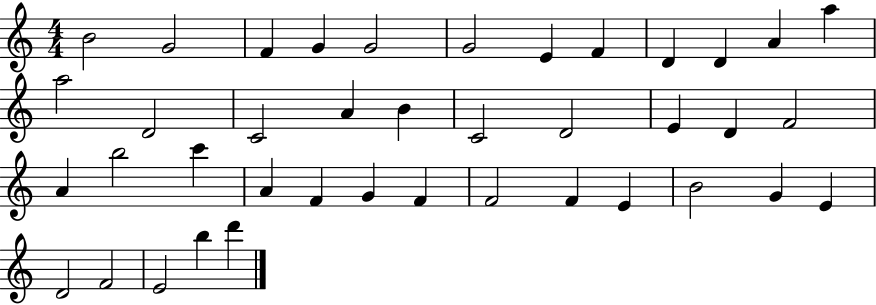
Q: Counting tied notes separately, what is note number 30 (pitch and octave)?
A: F4